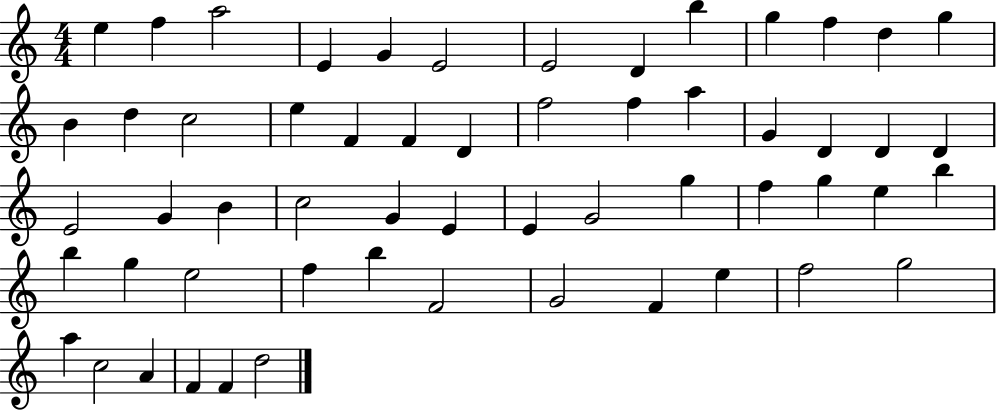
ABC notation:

X:1
T:
M:4/4
L:1/8
K:C
e2 f2 a4 | E2 G2 E4 | E4 D2 b2 | g2 f2 d2 g2 |
B2 d2 c4 | e2 F2 F2 D2 | f4 f2 a2 | G2 D2 D2 D2 |
E4 G2 B2 | c4 G2 E2 | E2 G4 g2 | f2 g2 e2 b2 |
b2 g2 e4 | f2 b2 F4 | G4 F2 e2 | f4 g4 |
a2 c4 A2 | F2 F2 d4 |]